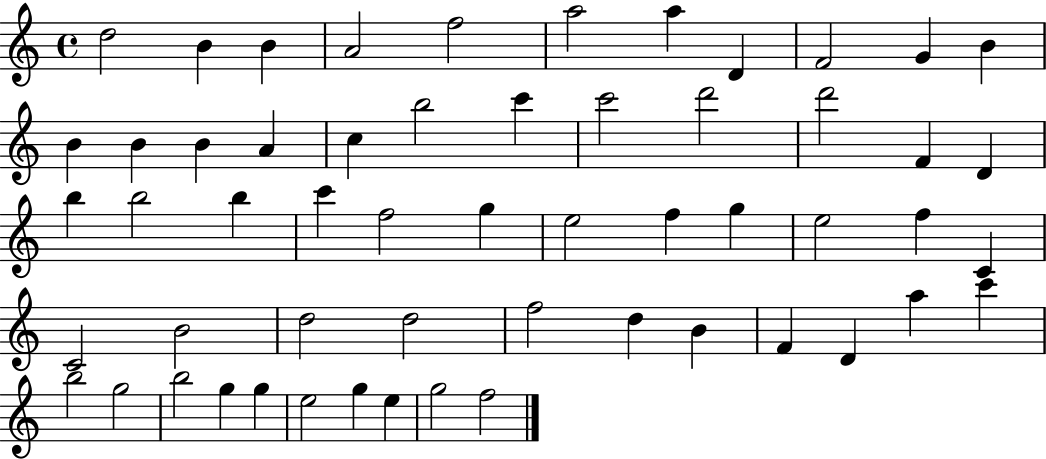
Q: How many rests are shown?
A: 0